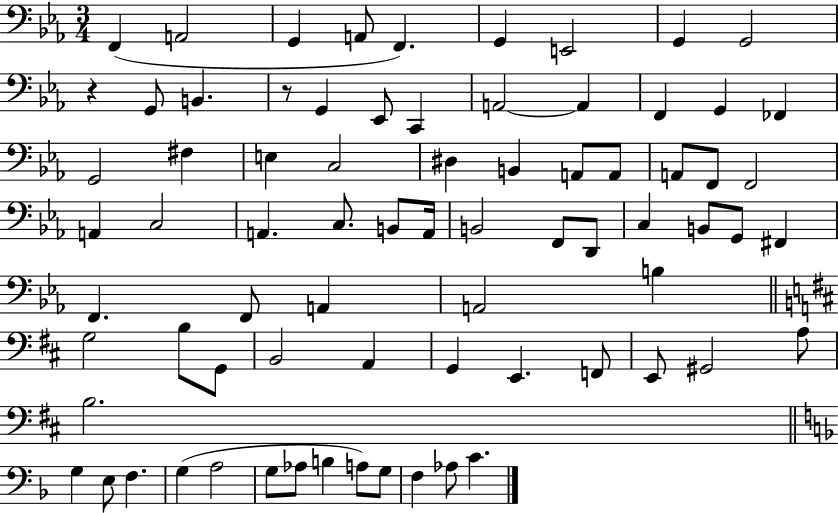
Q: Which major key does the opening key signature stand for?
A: Eb major